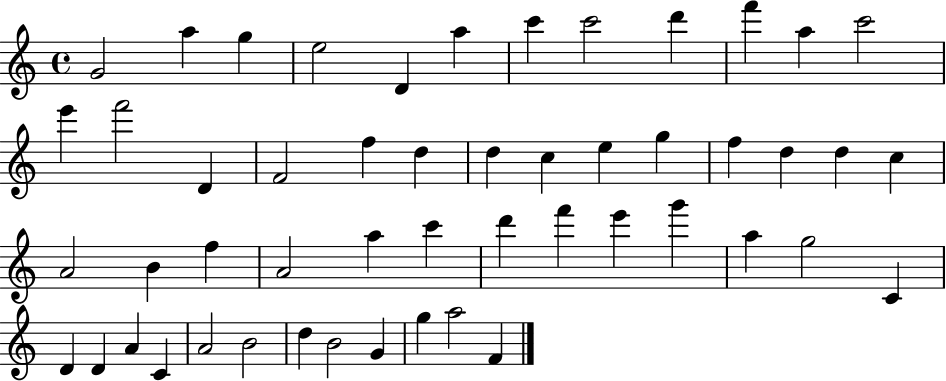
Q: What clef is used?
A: treble